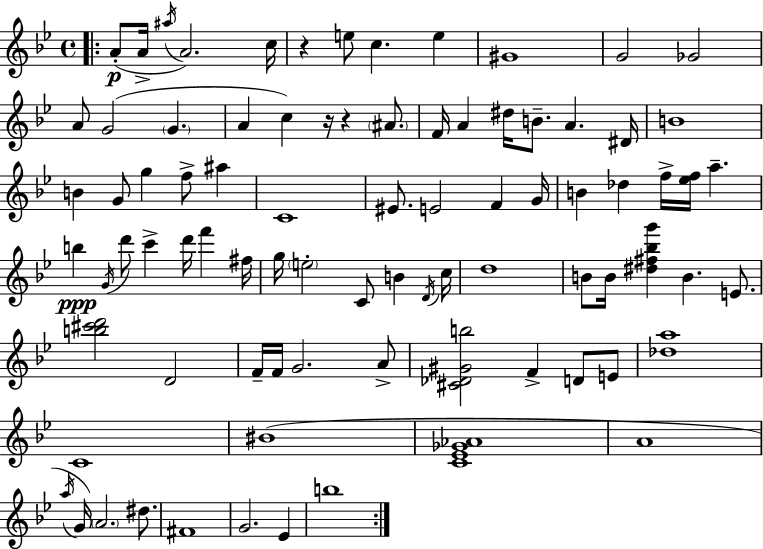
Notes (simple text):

A4/e A4/s {A#5/s} A4/h. C5/s R/q E5/e C5/q. E5/q G#4/w G4/h Gb4/h A4/e G4/h G4/q. A4/q C5/q R/s R/q A#4/e. F4/s A4/q D#5/s B4/e. A4/q. D#4/s B4/w B4/q G4/e G5/q F5/e A#5/q C4/w E#4/e. E4/h F4/q G4/s B4/q Db5/q F5/s [Eb5,F5]/s A5/q. B5/q {G4/s} D6/e C6/q D6/s F6/q F#5/s G5/s E5/h C4/e B4/q {D4/s} C5/s D5/w B4/e B4/s [D#5,F#5,Bb5,G6]/q B4/q. E4/e. [B5,C#6,D6]/h D4/h F4/s F4/s G4/h. A4/e [C#4,Db4,G#4,B5]/h F4/q D4/e E4/e [Db5,A5]/w C4/w B#4/w [C4,Eb4,Gb4,Ab4]/w A4/w {A5/s} G4/s A4/h. D#5/e. F#4/w G4/h. Eb4/q B5/w